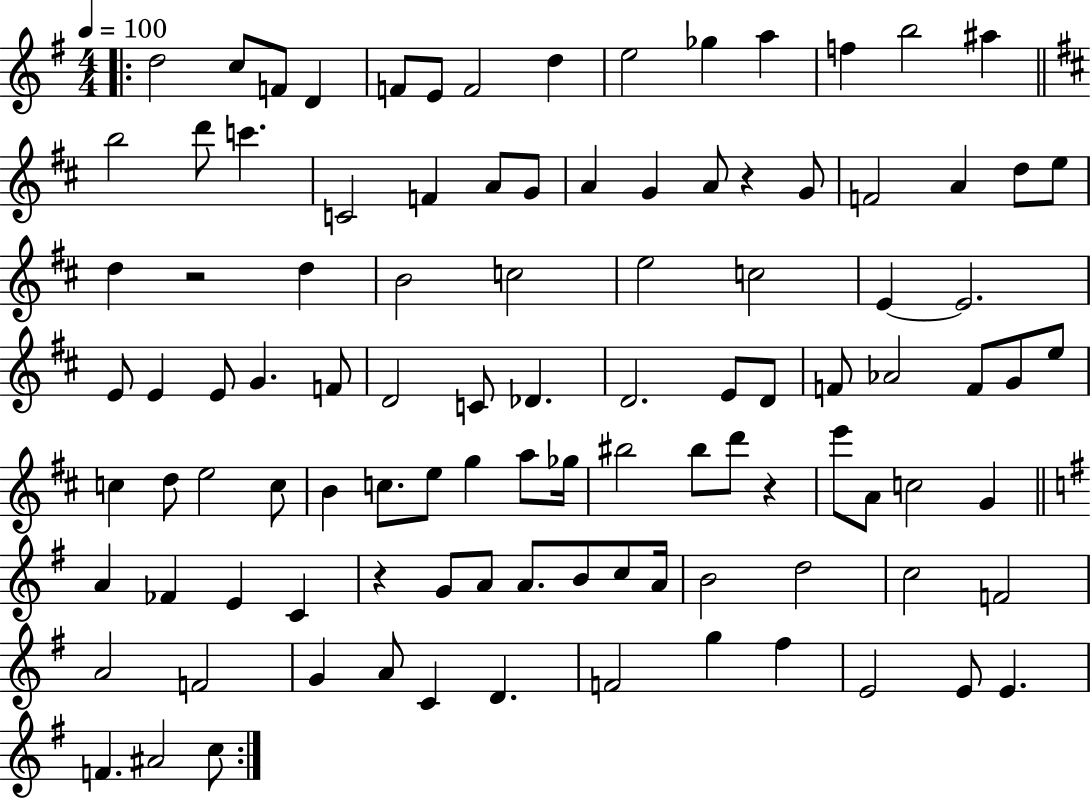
{
  \clef treble
  \numericTimeSignature
  \time 4/4
  \key g \major
  \tempo 4 = 100
  \repeat volta 2 { \bar ".|:" d''2 c''8 f'8 d'4 | f'8 e'8 f'2 d''4 | e''2 ges''4 a''4 | f''4 b''2 ais''4 | \break \bar "||" \break \key d \major b''2 d'''8 c'''4. | c'2 f'4 a'8 g'8 | a'4 g'4 a'8 r4 g'8 | f'2 a'4 d''8 e''8 | \break d''4 r2 d''4 | b'2 c''2 | e''2 c''2 | e'4~ e'2. | \break e'8 e'4 e'8 g'4. f'8 | d'2 c'8 des'4. | d'2. e'8 d'8 | f'8 aes'2 f'8 g'8 e''8 | \break c''4 d''8 e''2 c''8 | b'4 c''8. e''8 g''4 a''8 ges''16 | bis''2 bis''8 d'''8 r4 | e'''8 a'8 c''2 g'4 | \break \bar "||" \break \key g \major a'4 fes'4 e'4 c'4 | r4 g'8 a'8 a'8. b'8 c''8 a'16 | b'2 d''2 | c''2 f'2 | \break a'2 f'2 | g'4 a'8 c'4 d'4. | f'2 g''4 fis''4 | e'2 e'8 e'4. | \break f'4. ais'2 c''8 | }
}